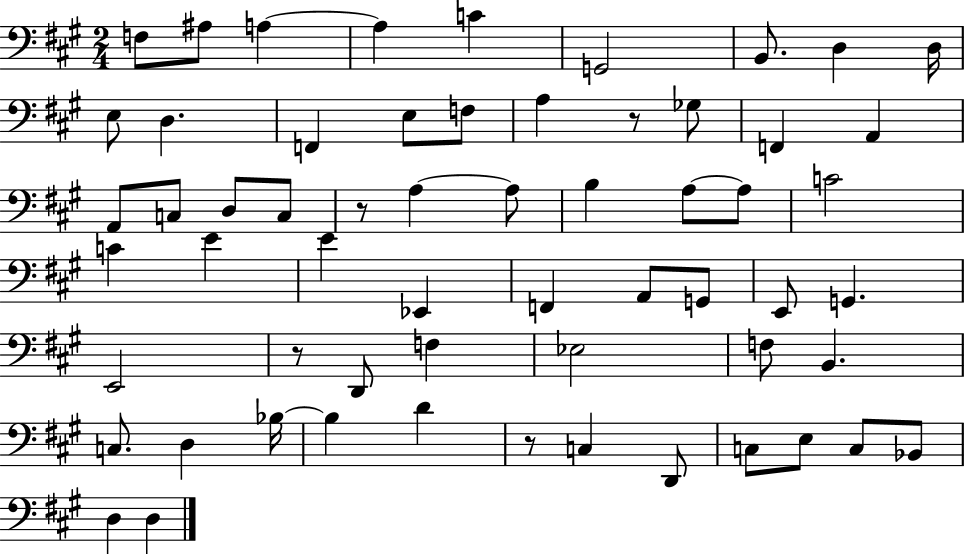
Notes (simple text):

F3/e A#3/e A3/q A3/q C4/q G2/h B2/e. D3/q D3/s E3/e D3/q. F2/q E3/e F3/e A3/q R/e Gb3/e F2/q A2/q A2/e C3/e D3/e C3/e R/e A3/q A3/e B3/q A3/e A3/e C4/h C4/q E4/q E4/q Eb2/q F2/q A2/e G2/e E2/e G2/q. E2/h R/e D2/e F3/q Eb3/h F3/e B2/q. C3/e. D3/q Bb3/s Bb3/q D4/q R/e C3/q D2/e C3/e E3/e C3/e Bb2/e D3/q D3/q